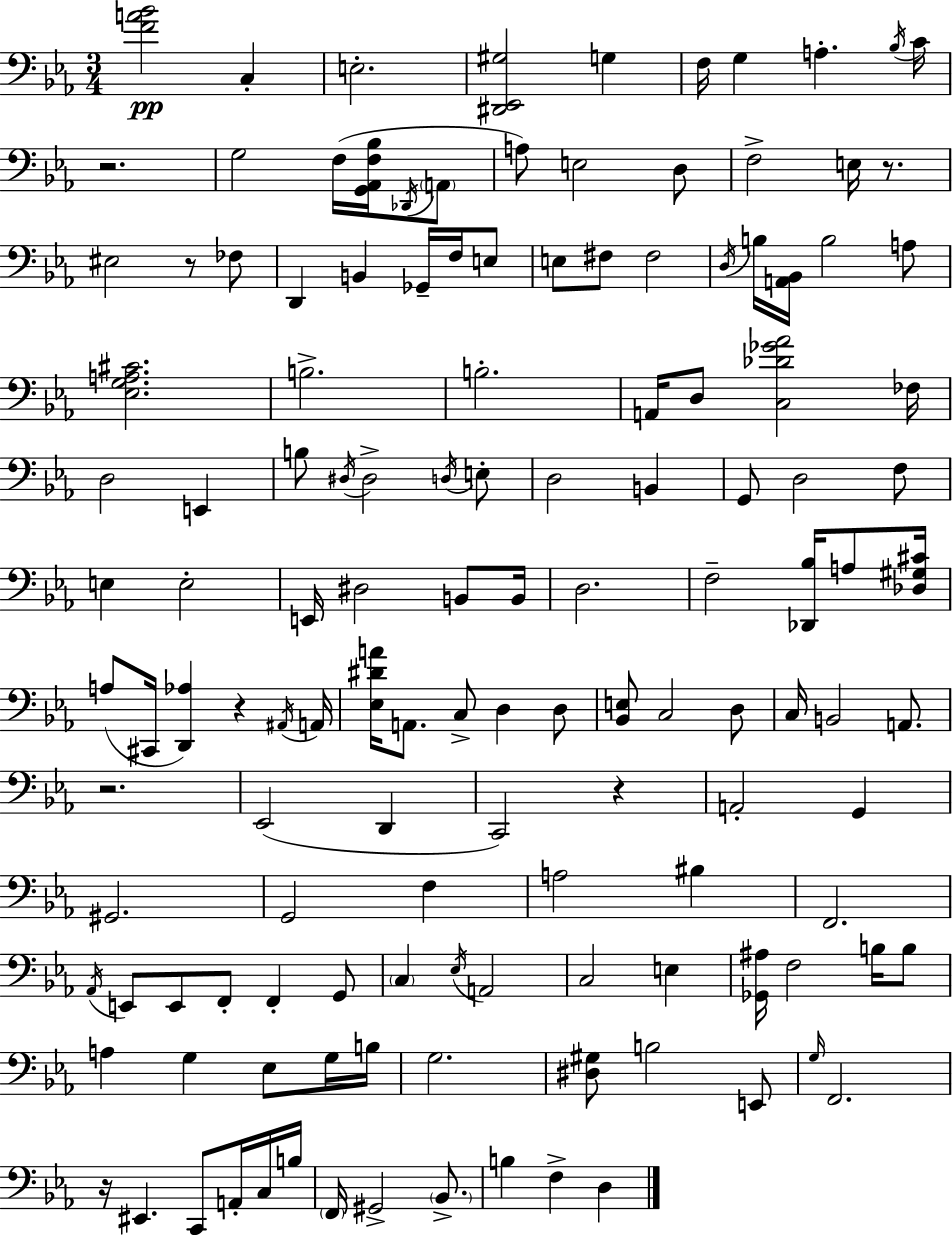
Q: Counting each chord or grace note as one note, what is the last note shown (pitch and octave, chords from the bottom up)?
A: D3